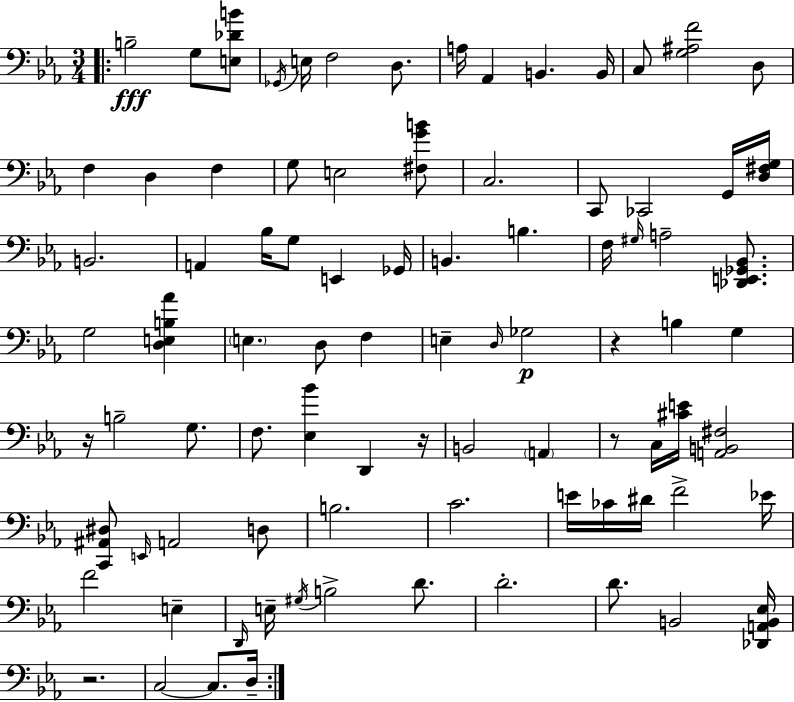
{
  \clef bass
  \numericTimeSignature
  \time 3/4
  \key c \minor
  \repeat volta 2 { \bar ".|:" b2--\fff g8 <e des' b'>8 | \acciaccatura { ges,16 } e16 f2 d8. | a16 aes,4 b,4. b,16 | c8 <g ais f'>2 d8 | \break f4 d4 f4 | g8 e2 <fis g' b'>8 | c2. | c,8 ces,2 g,16 <d fis g>16 | \break b,2. | a,4 bes16 g8 e,4 ges,16 | b,4. b4. | f16 \grace { gis16 } a2-- <des, e, ges, bes,>8. | \break g2 <d e b aes'>4 | \parenthesize e4. d8 f4 | e4-- \grace { d16 }\p ges2 | r4 b4 g4 | \break r16 b2-- g8. | f8. <ees bes'>4 d,4 r16 | b,2 \parenthesize a,4 | r8 c16 <cis' e'>16 <a, b, fis>2 | \break <c, ais, dis>8 \grace { e,16 } a,2 d8 | b2. | c'2. | e'16 ces'16 dis'16 f'2-> ees'16 | \break f'2 e4-- | \grace { d,16 } e16-- \acciaccatura { gis16 } b2-> d'8. | d'2.-. | d'8. b,2 <des, a, b, ees>16 | \break r2. | c2~ c8. d16-- | }
}